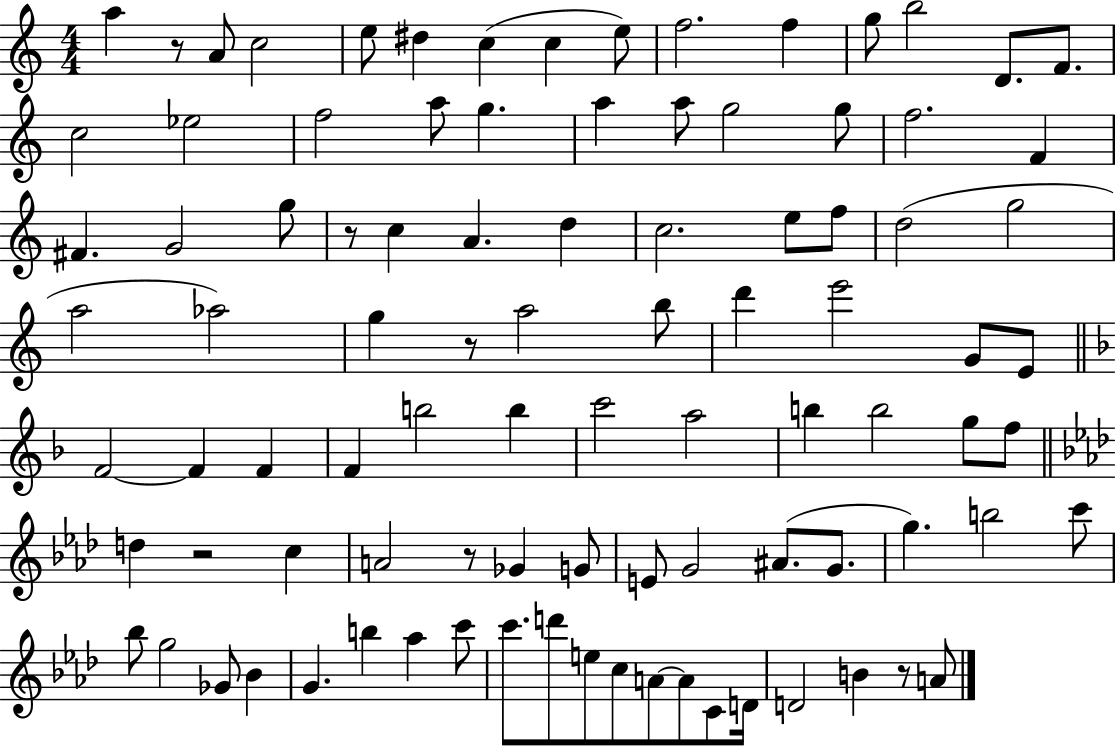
X:1
T:
M:4/4
L:1/8
K:C
a2 z A c4 | e ^d2 (c2 c2 e) | f6 f2 | g b4 D3/2 F3/2 |
c4 _e4 | f4 a g3 | a2 a g4 g | f6 F2 |
^F3 G4 g | z c2 A3 d2 | c6 e f | (d4 g4 |
a4 _a4) | g2 z a4 b | d'2 e'4 G E ||
K:Dm
F4- F2 F2 | F2 =b4 =b2 | c'4 a4 | =b2 =b4 g f ||
K:Ab
=d2 z4 c2 | =A4 z _G2 =G | =E G4 (^A3/2 G3/2 | g3) =b4 c' |
b g4 _G B2 | G3 =b2 a2 c' | c'3/2 =d' =e c =A- =A C =D/2 | =D4 =B2 z =A |]